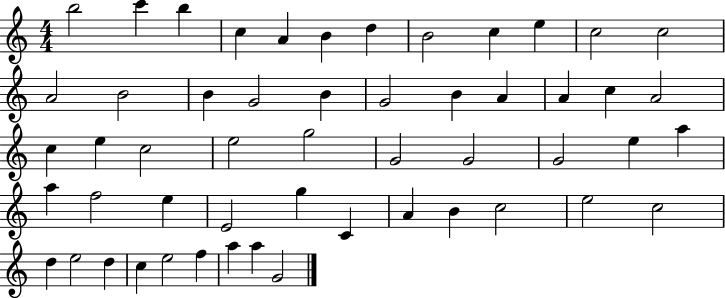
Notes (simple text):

B5/h C6/q B5/q C5/q A4/q B4/q D5/q B4/h C5/q E5/q C5/h C5/h A4/h B4/h B4/q G4/h B4/q G4/h B4/q A4/q A4/q C5/q A4/h C5/q E5/q C5/h E5/h G5/h G4/h G4/h G4/h E5/q A5/q A5/q F5/h E5/q E4/h G5/q C4/q A4/q B4/q C5/h E5/h C5/h D5/q E5/h D5/q C5/q E5/h F5/q A5/q A5/q G4/h